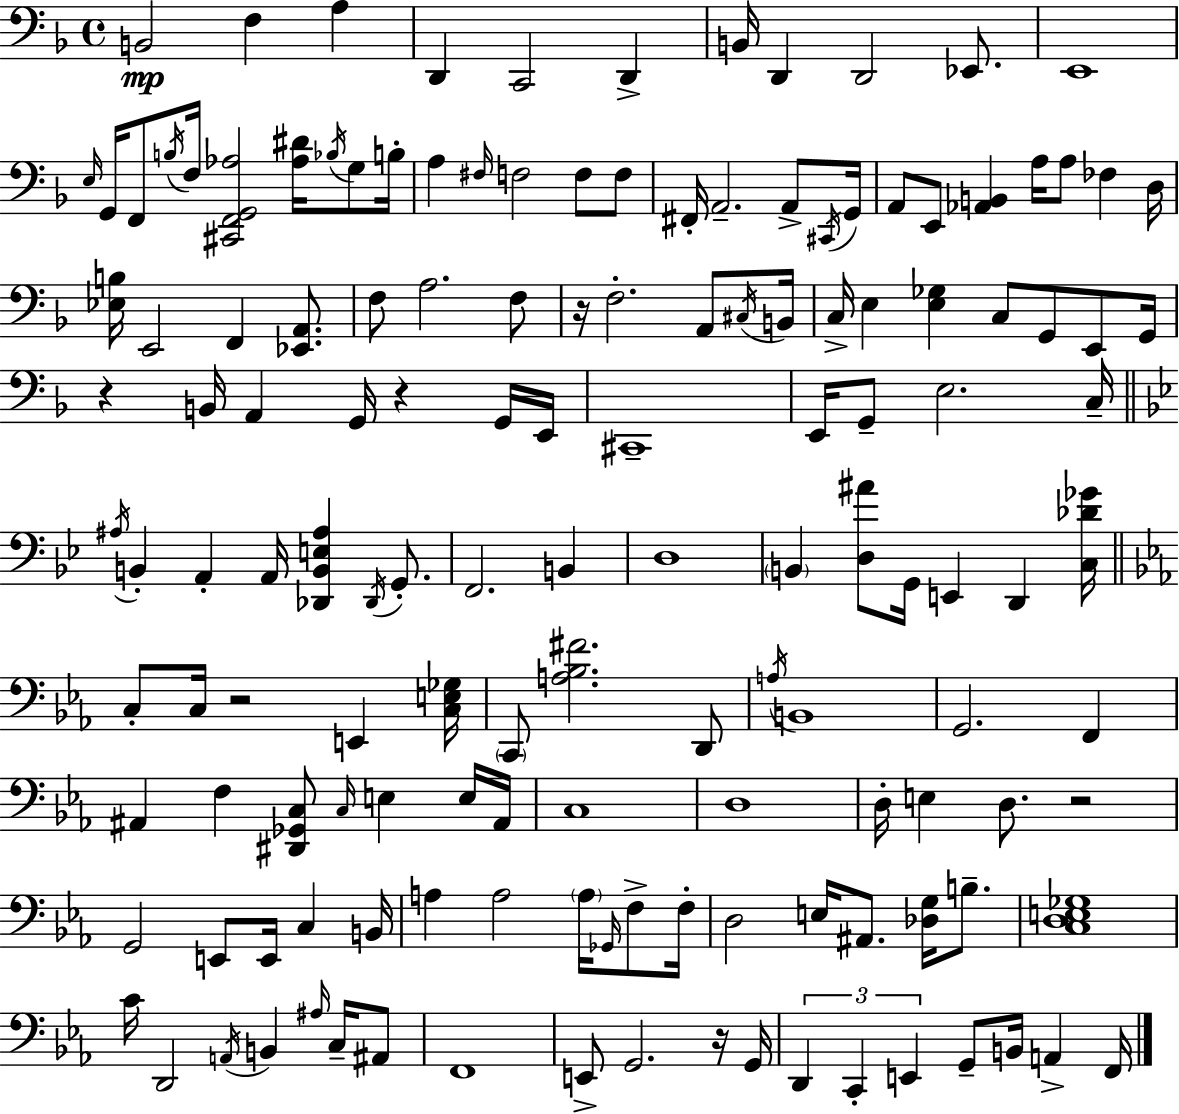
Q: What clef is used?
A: bass